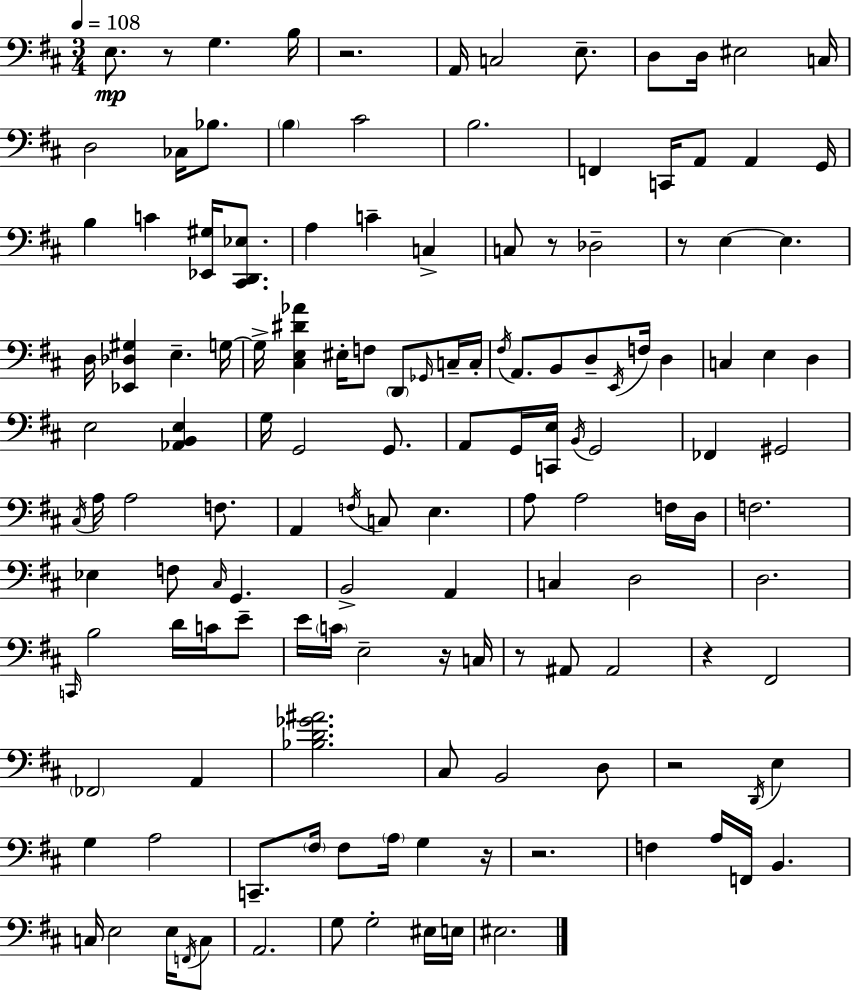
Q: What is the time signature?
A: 3/4